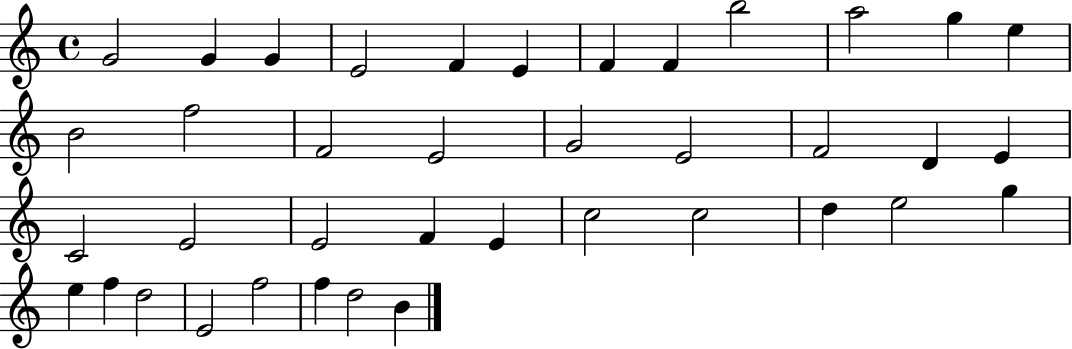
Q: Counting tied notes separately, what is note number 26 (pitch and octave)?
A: E4